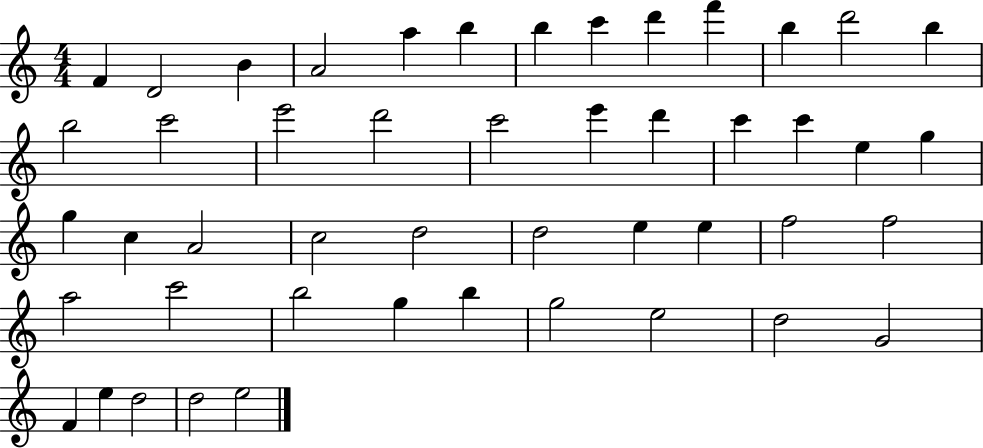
{
  \clef treble
  \numericTimeSignature
  \time 4/4
  \key c \major
  f'4 d'2 b'4 | a'2 a''4 b''4 | b''4 c'''4 d'''4 f'''4 | b''4 d'''2 b''4 | \break b''2 c'''2 | e'''2 d'''2 | c'''2 e'''4 d'''4 | c'''4 c'''4 e''4 g''4 | \break g''4 c''4 a'2 | c''2 d''2 | d''2 e''4 e''4 | f''2 f''2 | \break a''2 c'''2 | b''2 g''4 b''4 | g''2 e''2 | d''2 g'2 | \break f'4 e''4 d''2 | d''2 e''2 | \bar "|."
}